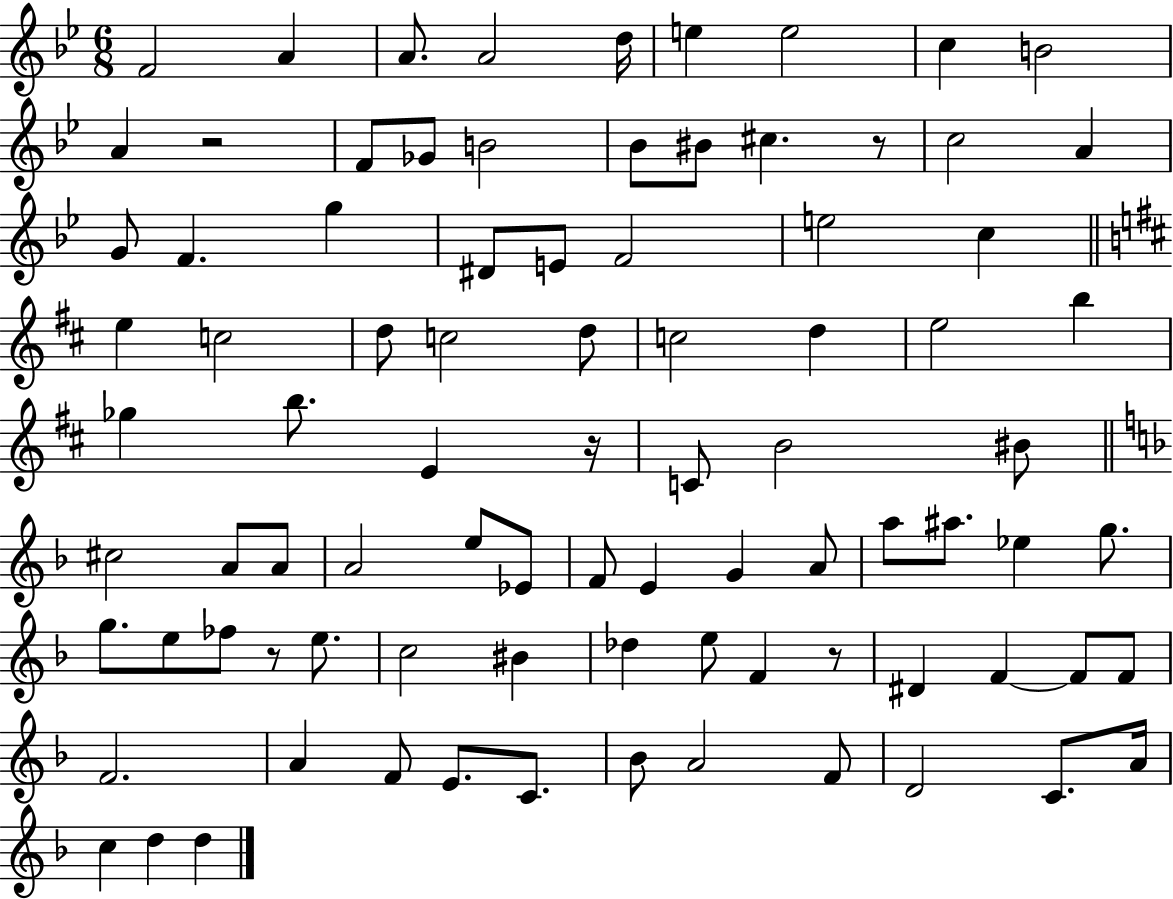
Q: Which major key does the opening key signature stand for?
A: Bb major